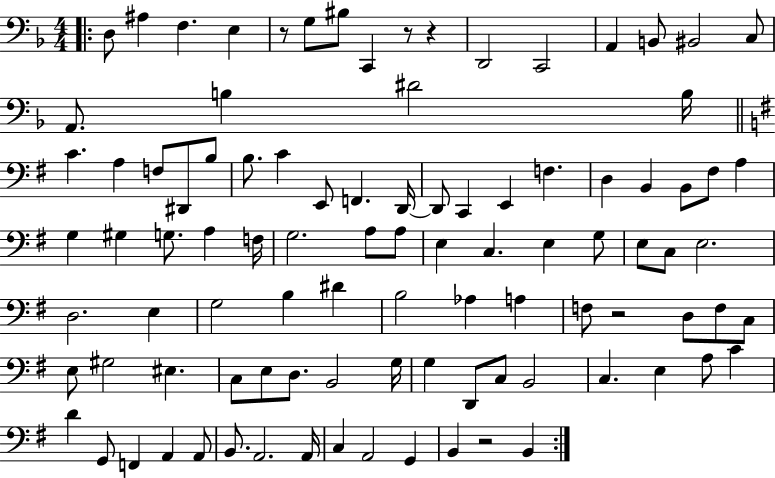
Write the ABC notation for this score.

X:1
T:
M:4/4
L:1/8
K:F clef=bass
|: D, ^A,2 F,3 E,2 | z G, ^B, C,,2 z z2 | D,,4 C,,4 | A,,2 =B,, ^B,,4 C, |
A,,3/2 =B,2 ^D4 =B,/2 ||
K:G clef=bass
C3 A,2 =F, ^D,, B, | B,3/2 C2 E,, =F,,3 D,,/2- | D,, C,,2 E,,2 =F,3 | D,2 B,,2 B,, F, A,2 |
G,2 ^G,2 =G,3/2 A,2 =F,/2 | G,6 A, A, | E,2 C,3 E,2 G, | E, C, E,6 |
D,6 E,2 | G,4 B,2 ^D2 | B,4 _A,2 =A,2 | =F, z4 D, =F, C, |
E, ^G,4 ^E,3 | C, E, D,3/2 B,,4 G,/2 | G,2 D,, C, B,,4 | C,3 E,2 A, C2 |
D2 G,, =F,,2 A,,2 A,, | B,,3/2 A,,6 A,,/2 | C,2 A,,4 G,,2 | B,,2 z4 B,,2 :|